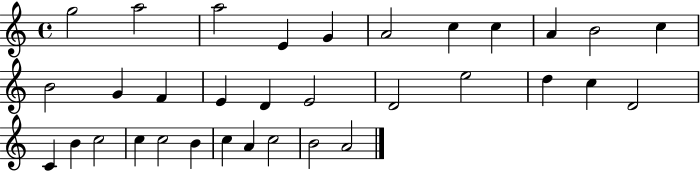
{
  \clef treble
  \time 4/4
  \defaultTimeSignature
  \key c \major
  g''2 a''2 | a''2 e'4 g'4 | a'2 c''4 c''4 | a'4 b'2 c''4 | \break b'2 g'4 f'4 | e'4 d'4 e'2 | d'2 e''2 | d''4 c''4 d'2 | \break c'4 b'4 c''2 | c''4 c''2 b'4 | c''4 a'4 c''2 | b'2 a'2 | \break \bar "|."
}